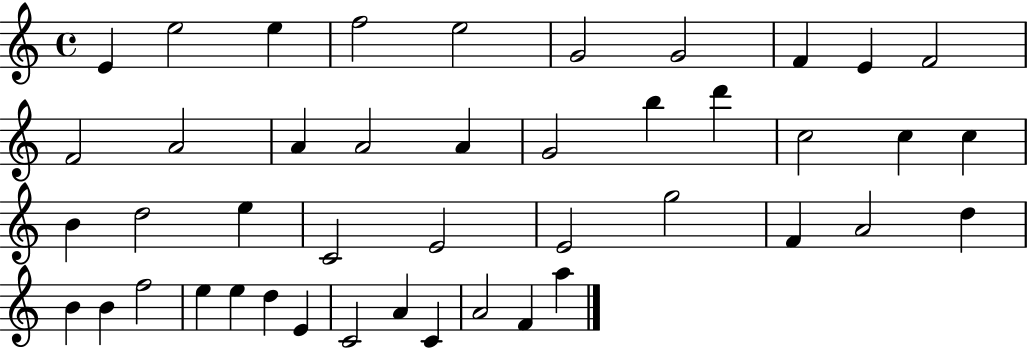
{
  \clef treble
  \time 4/4
  \defaultTimeSignature
  \key c \major
  e'4 e''2 e''4 | f''2 e''2 | g'2 g'2 | f'4 e'4 f'2 | \break f'2 a'2 | a'4 a'2 a'4 | g'2 b''4 d'''4 | c''2 c''4 c''4 | \break b'4 d''2 e''4 | c'2 e'2 | e'2 g''2 | f'4 a'2 d''4 | \break b'4 b'4 f''2 | e''4 e''4 d''4 e'4 | c'2 a'4 c'4 | a'2 f'4 a''4 | \break \bar "|."
}